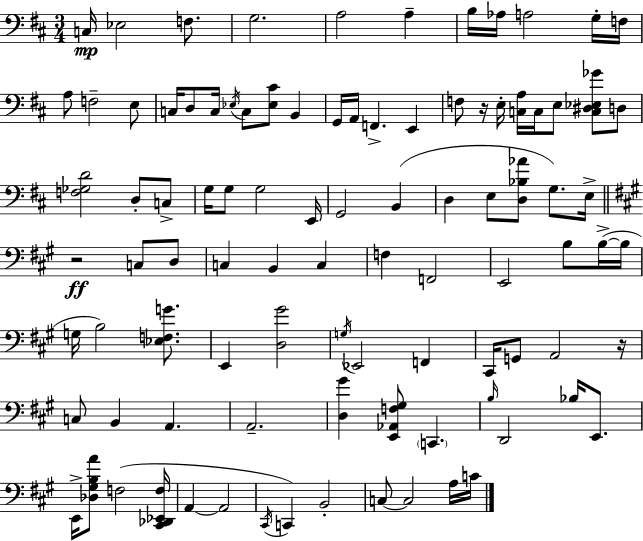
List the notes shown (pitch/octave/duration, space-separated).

C3/s Eb3/h F3/e. G3/h. A3/h A3/q B3/s Ab3/s A3/h G3/s F3/s A3/e F3/h E3/e C3/s D3/e C3/s {Eb3/s} C3/e [Eb3,C#4]/e B2/q G2/s A2/s F2/q. E2/q F3/e R/s E3/s [C3,A3]/s C3/s E3/e [C3,D#3,Eb3,Gb4]/e D3/e [F3,Gb3,D4]/h D3/e C3/e G3/s G3/e G3/h E2/s G2/h B2/q D3/q E3/e [D3,Bb3,Ab4]/e G3/e. E3/s R/h C3/e D3/e C3/q B2/q C3/q F3/q F2/h E2/h B3/e B3/s B3/s G3/s B3/h [Eb3,F3,G4]/e. E2/q [D3,G#4]/h {G3/s} Eb2/h F2/q C#2/s G2/e A2/h R/s C3/e B2/q A2/q. A2/h. [D3,G#4]/q [E2,Ab2,F3,G#3]/e C2/q. {B3/s} D2/h Bb3/s E2/e. E2/s [Db3,G#3,B3,A4]/e F3/h [C#2,Db2,Eb2,F3]/s A2/q A2/h {C#2/s} C2/q B2/h C3/e C3/h A3/s C4/s